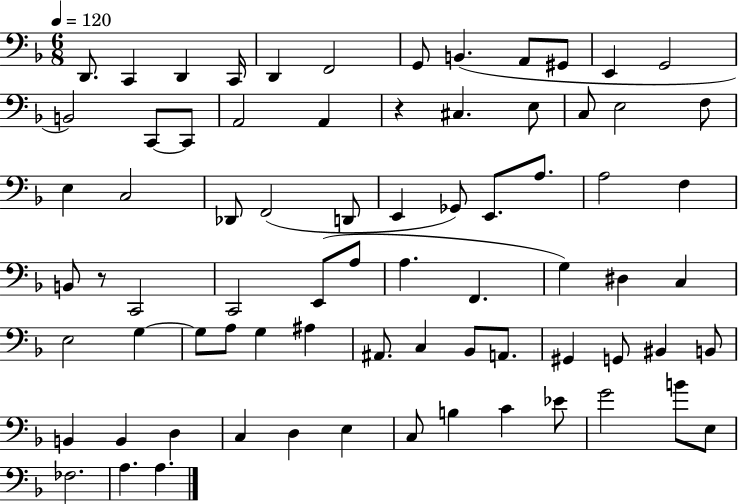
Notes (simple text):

D2/e. C2/q D2/q C2/s D2/q F2/h G2/e B2/q. A2/e G#2/e E2/q G2/h B2/h C2/e C2/e A2/h A2/q R/q C#3/q. E3/e C3/e E3/h F3/e E3/q C3/h Db2/e F2/h D2/e E2/q Gb2/e E2/e. A3/e. A3/h F3/q B2/e R/e C2/h C2/h E2/e A3/e A3/q. F2/q. G3/q D#3/q C3/q E3/h G3/q G3/e A3/e G3/q A#3/q A#2/e. C3/q Bb2/e A2/e. G#2/q G2/e B#2/q B2/e B2/q B2/q D3/q C3/q D3/q E3/q C3/e B3/q C4/q Eb4/e G4/h B4/e E3/e Fb3/h. A3/q. A3/q.